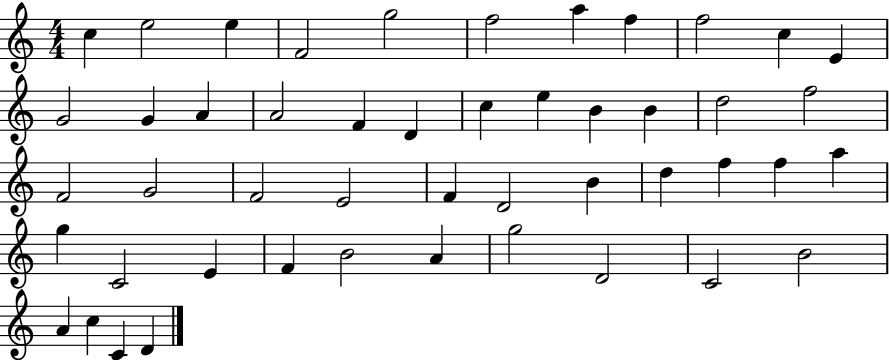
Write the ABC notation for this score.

X:1
T:
M:4/4
L:1/8
K:C
c2 e4 e2 | F4 g4 | f4 a2 f2 | f4 c2 E2 |
G4 G2 A2 | A4 F2 D2 | c2 e2 B2 B2 | d4 f4 |
F4 G4 | F4 E4 | F2 D4 B2 | d2 f2 f2 a2 |
g2 C4 E2 | F2 B4 A2 | g4 D4 | C4 B4 |
A2 c2 C2 D2 |]